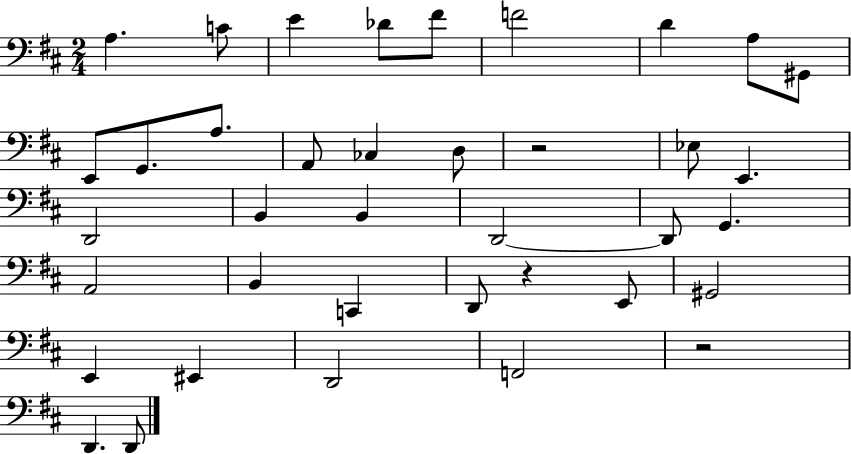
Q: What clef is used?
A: bass